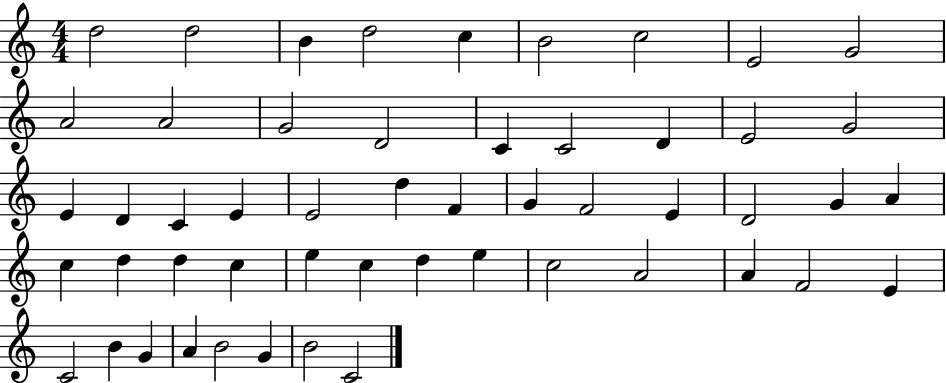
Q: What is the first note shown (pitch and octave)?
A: D5